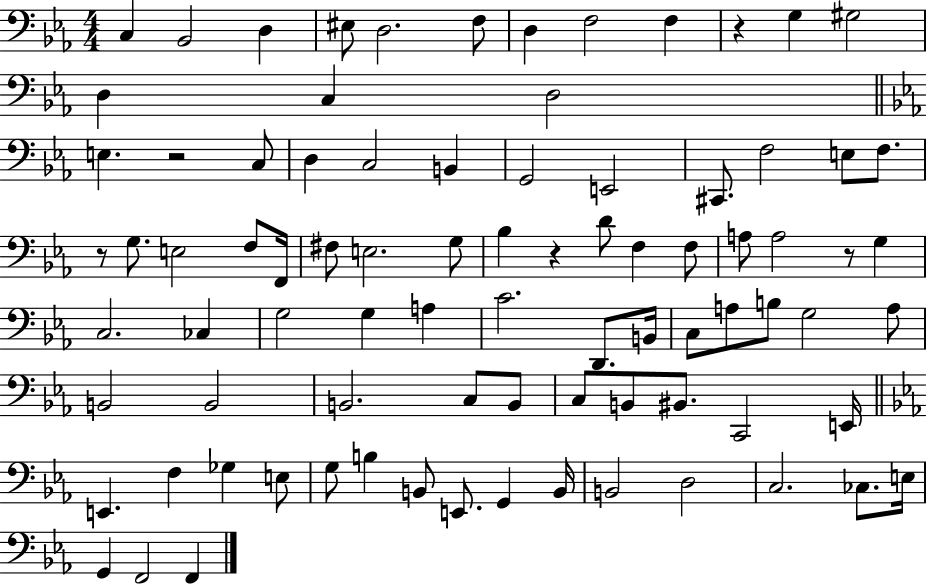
X:1
T:
M:4/4
L:1/8
K:Eb clef=bass
C,2 B,,4 D,2 | ^E, D,6 F, | D,2 F,4 F,2 | z2 G,2 ^G,4 |
D,2 C,2 D,4 ||
K:Eb clef=bass
=E,3 z4 C, | D,2 C,4 =B,,2 | G,,4 =E,,4 | ^C,,3/2 F,4 =E, F,3/2 |
z G,3/2 =E,4 F, F,,/2 | ^F, =E,6 G, | B,2 z2 D F,2 F, | =A, =A,4 z G,2 |
C,6 _C,2 | G,4 G,2 =A,2 | C6 D,,3/2 =B,,/2 | C, =A, =B, G,4 =A, |
=B,,4 =B,,4 | =B,,6 C, =B,, | C, =B,, ^B,,3/2 C,,4 =E,,/2 ||
K:Eb clef=bass
=E,,3 F,2 _G,2 =E, | G, =B,2 =B,, =E,,3/2 G,,2 =B,,/2 | =B,,4 D,4 | C,6 _C,3/2 =E,/2 |
G,,2 F,,4 F,,2 |]